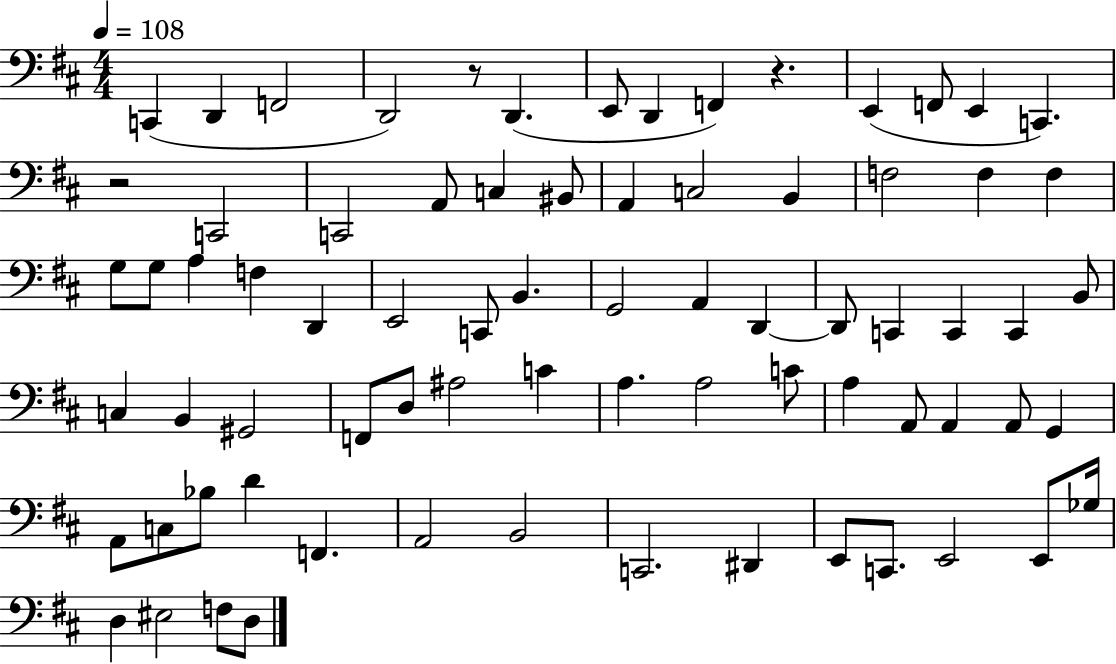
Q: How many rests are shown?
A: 3